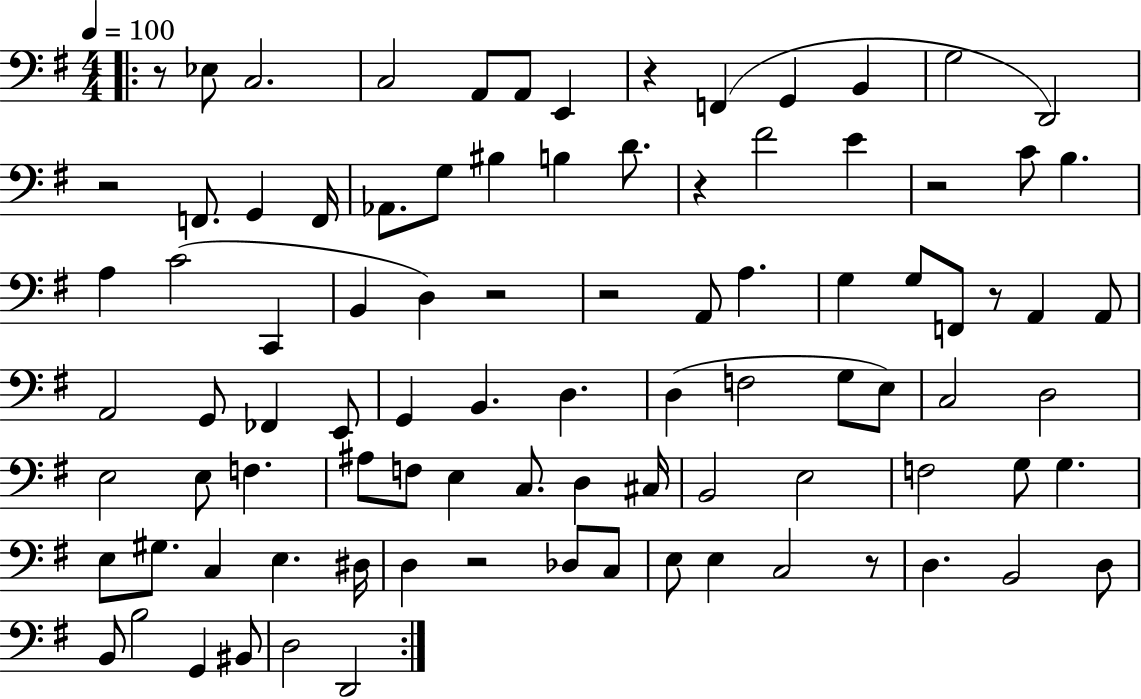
{
  \clef bass
  \numericTimeSignature
  \time 4/4
  \key g \major
  \tempo 4 = 100
  \repeat volta 2 { \bar ".|:" r8 ees8 c2. | c2 a,8 a,8 e,4 | r4 f,4( g,4 b,4 | g2 d,2) | \break r2 f,8. g,4 f,16 | aes,8. g8 bis4 b4 d'8. | r4 fis'2 e'4 | r2 c'8 b4. | \break a4 c'2( c,4 | b,4 d4) r2 | r2 a,8 a4. | g4 g8 f,8 r8 a,4 a,8 | \break a,2 g,8 fes,4 e,8 | g,4 b,4. d4. | d4( f2 g8 e8) | c2 d2 | \break e2 e8 f4. | ais8 f8 e4 c8. d4 cis16 | b,2 e2 | f2 g8 g4. | \break e8 gis8. c4 e4. dis16 | d4 r2 des8 c8 | e8 e4 c2 r8 | d4. b,2 d8 | \break b,8 b2 g,4 bis,8 | d2 d,2 | }
}